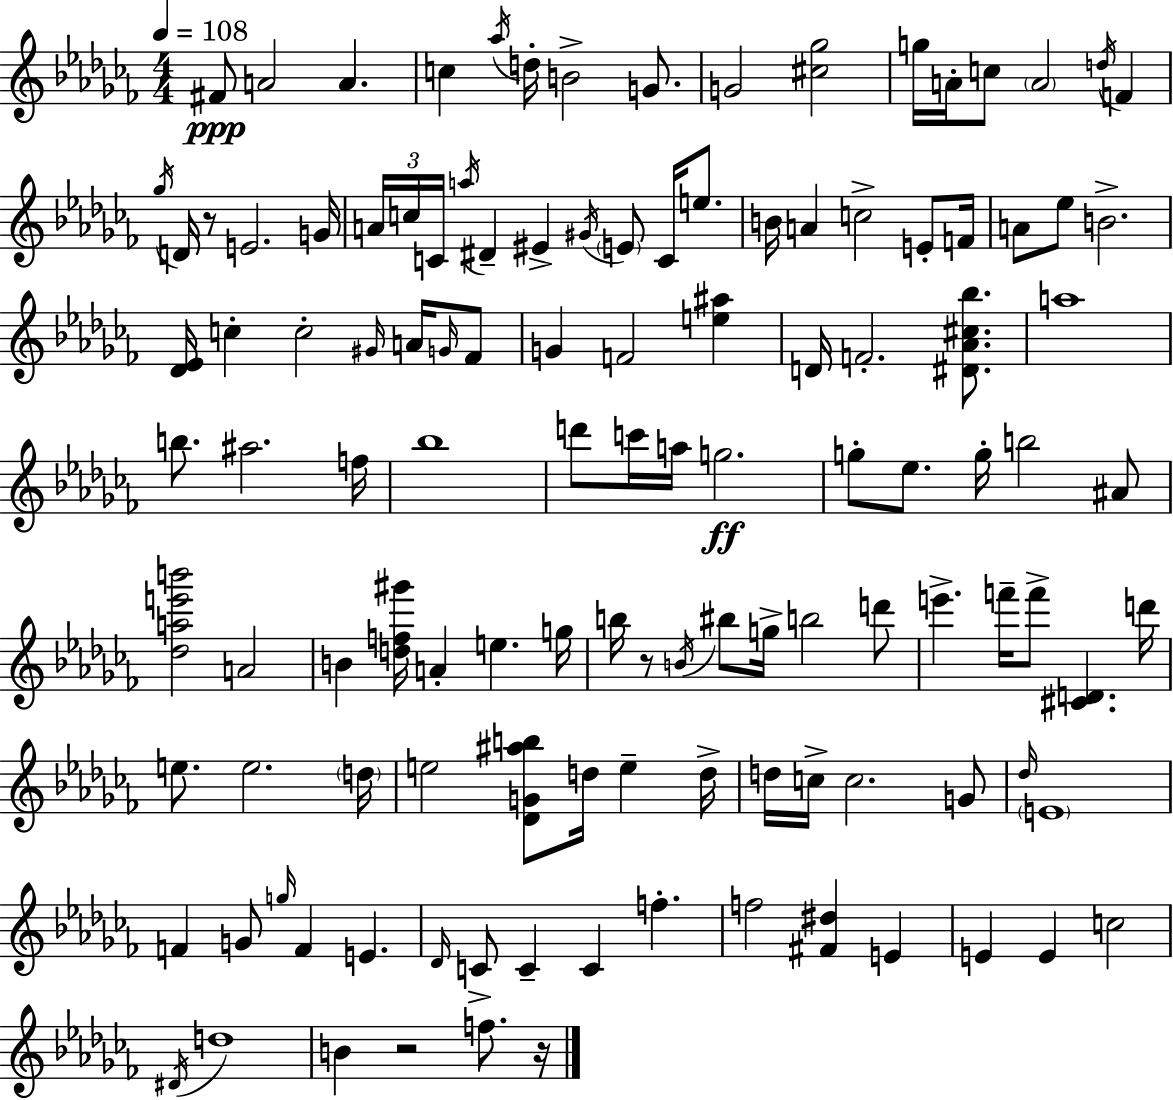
F#4/e A4/h A4/q. C5/q {Ab5/s} D5/s B4/h G4/e. G4/h [C#5,Gb5]/h G5/s A4/s C5/e A4/h {D5/s} F4/q {Gb5/s} D4/s R/e E4/h. G4/s 3(A4/s C5/s C4/s) {A5/s} D#4/q E#4/q {G#4/s} E4/e C4/s E5/e. B4/s A4/q C5/h E4/e F4/s A4/e Eb5/e B4/h. [Db4,Eb4]/s C5/q C5/h {G#4/s} A4/s {G4/s} Fb4/e G4/q F4/h [E5,A#5]/q D4/s F4/h. [D#4,Ab4,C#5,Bb5]/e. A5/w B5/e. A#5/h. F5/s Bb5/w D6/e C6/s A5/s G5/h. G5/e Eb5/e. G5/s B5/h A#4/e [Db5,A5,E6,B6]/h A4/h B4/q [D5,F5,G#6]/s A4/q E5/q. G5/s B5/s R/e {B4/s} B#5/e G5/s B5/h D6/e E6/q. F6/s F6/e [C#4,D4]/q. D6/s E5/e. E5/h. D5/s E5/h [Db4,G4,A#5,B5]/e D5/s E5/q D5/s D5/s C5/s C5/h. G4/e {Db5/s} E4/w F4/q G4/e {G5/s} F4/q E4/q. {Db4/s} C4/e C4/q C4/q F5/q. F5/h [F#4,D#5]/q E4/q E4/q E4/q C5/h {D#4/s} D5/w B4/q R/h F5/e. R/s